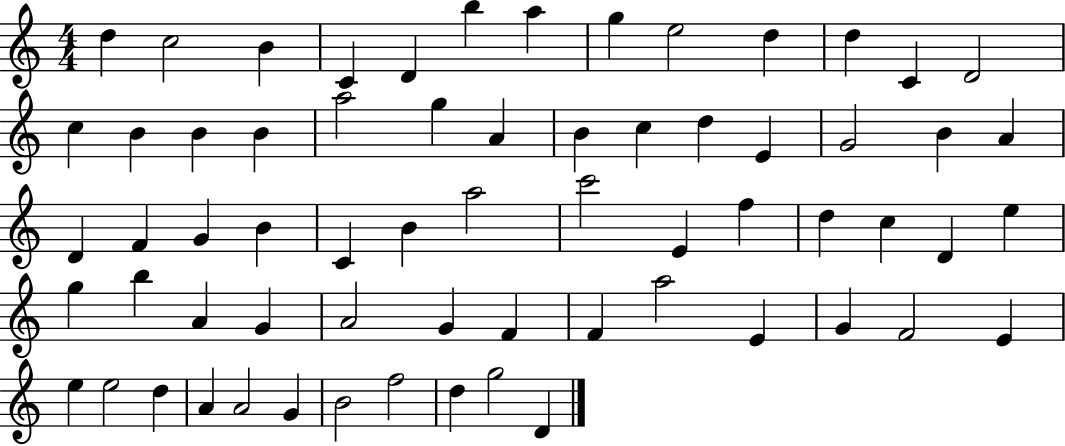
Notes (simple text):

D5/q C5/h B4/q C4/q D4/q B5/q A5/q G5/q E5/h D5/q D5/q C4/q D4/h C5/q B4/q B4/q B4/q A5/h G5/q A4/q B4/q C5/q D5/q E4/q G4/h B4/q A4/q D4/q F4/q G4/q B4/q C4/q B4/q A5/h C6/h E4/q F5/q D5/q C5/q D4/q E5/q G5/q B5/q A4/q G4/q A4/h G4/q F4/q F4/q A5/h E4/q G4/q F4/h E4/q E5/q E5/h D5/q A4/q A4/h G4/q B4/h F5/h D5/q G5/h D4/q